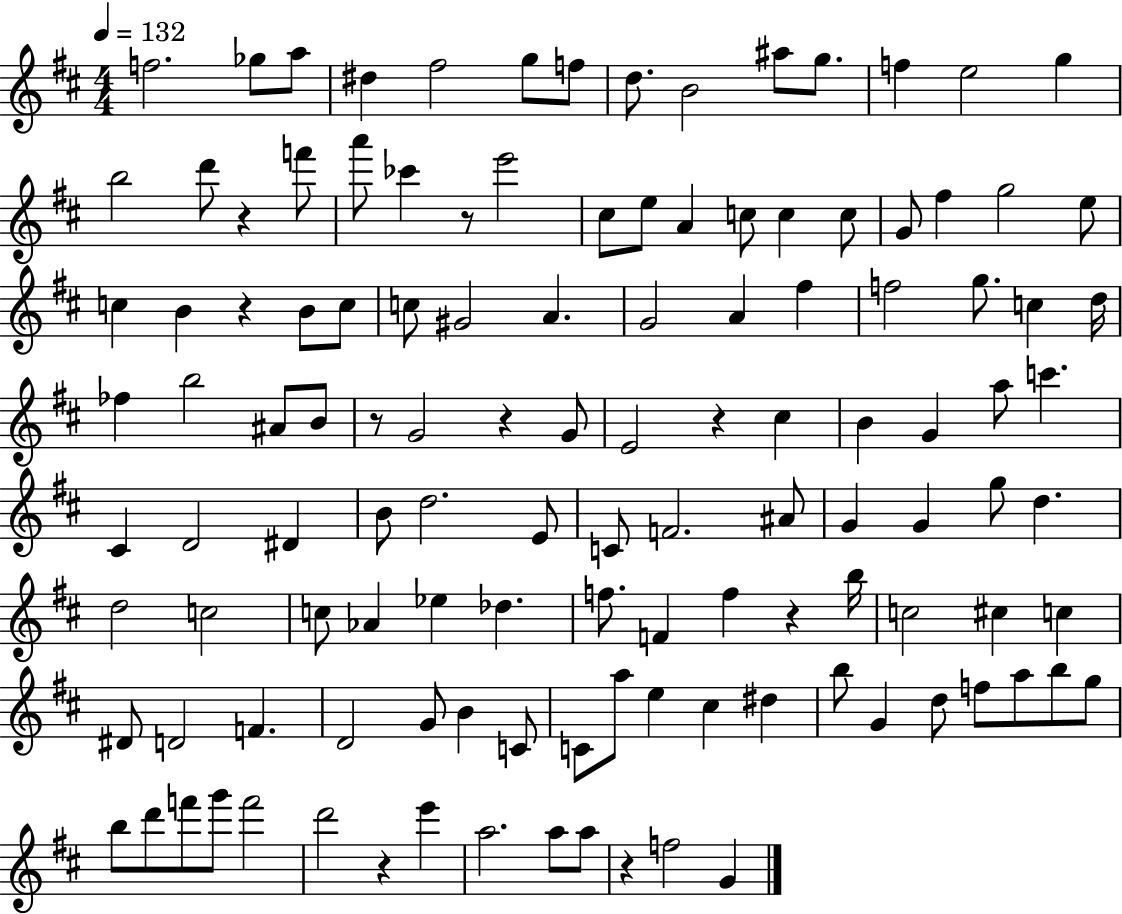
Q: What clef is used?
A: treble